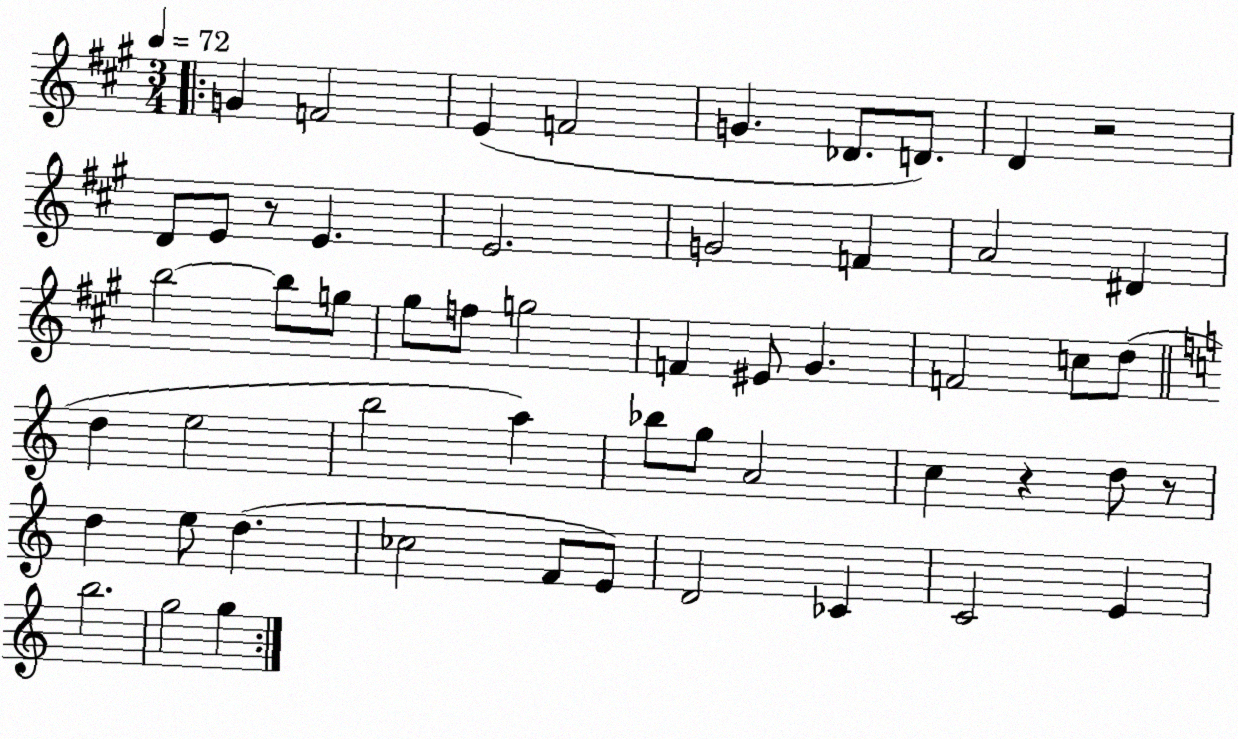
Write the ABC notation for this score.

X:1
T:
M:3/4
L:1/8
Q:1/4=72
K:A
|: =G2 =F4 | (E2 =F4 | =G3 _D3/2 =D3/2) | D2 z4 |
D E z E3 | E6 | =G4 =F2 | A4 ^D2 |
b4- b =g | g =f =g4 | =F2 ^E G3 | =F4 =c (d ||
K:C
d2 e4 | b4 a2) | _b g A4 | c2 z2 d z |
d2 e (d3 | _c4 F E) | D4 _C2 | C4 E2 |
b6 | g4 g2 :|